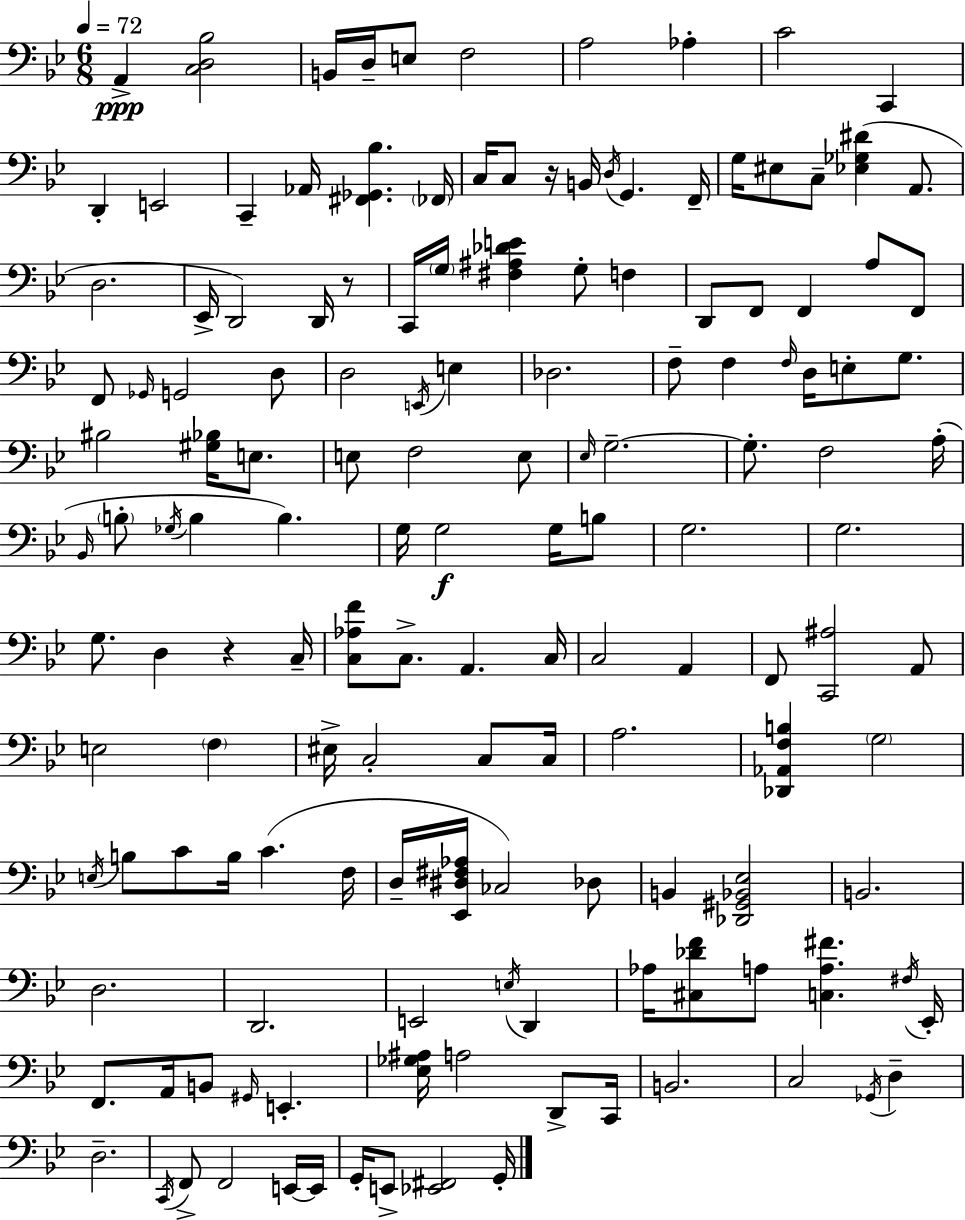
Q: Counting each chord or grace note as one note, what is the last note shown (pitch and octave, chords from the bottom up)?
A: G2